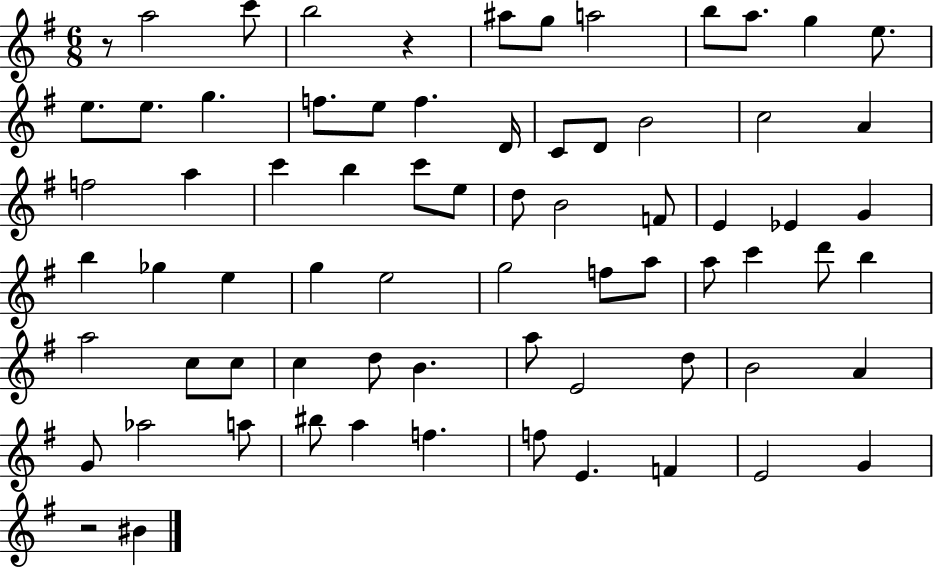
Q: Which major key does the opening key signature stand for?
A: G major